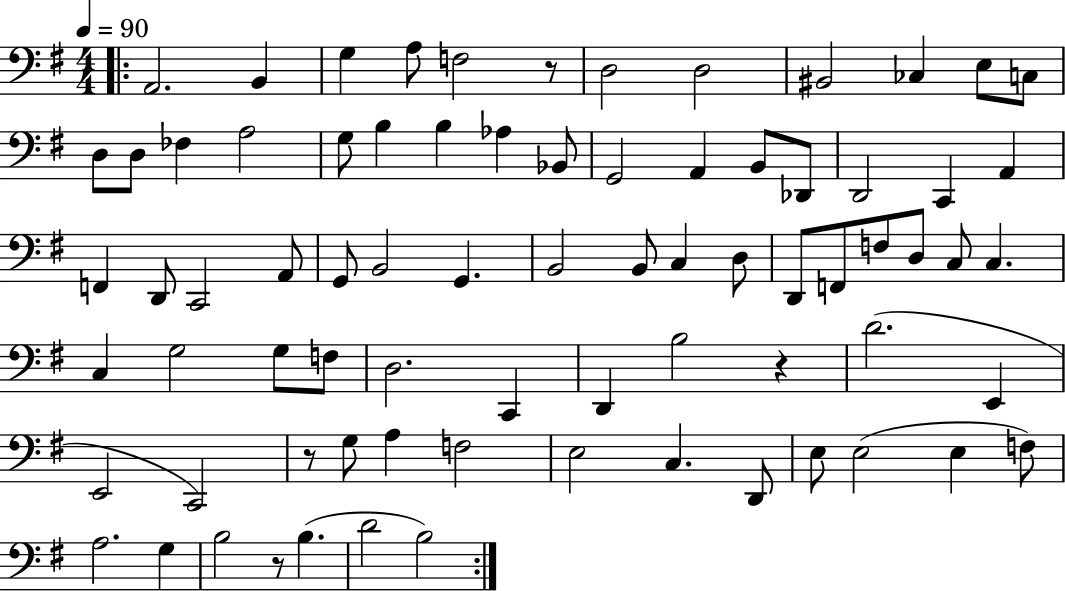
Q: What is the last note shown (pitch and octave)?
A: B3